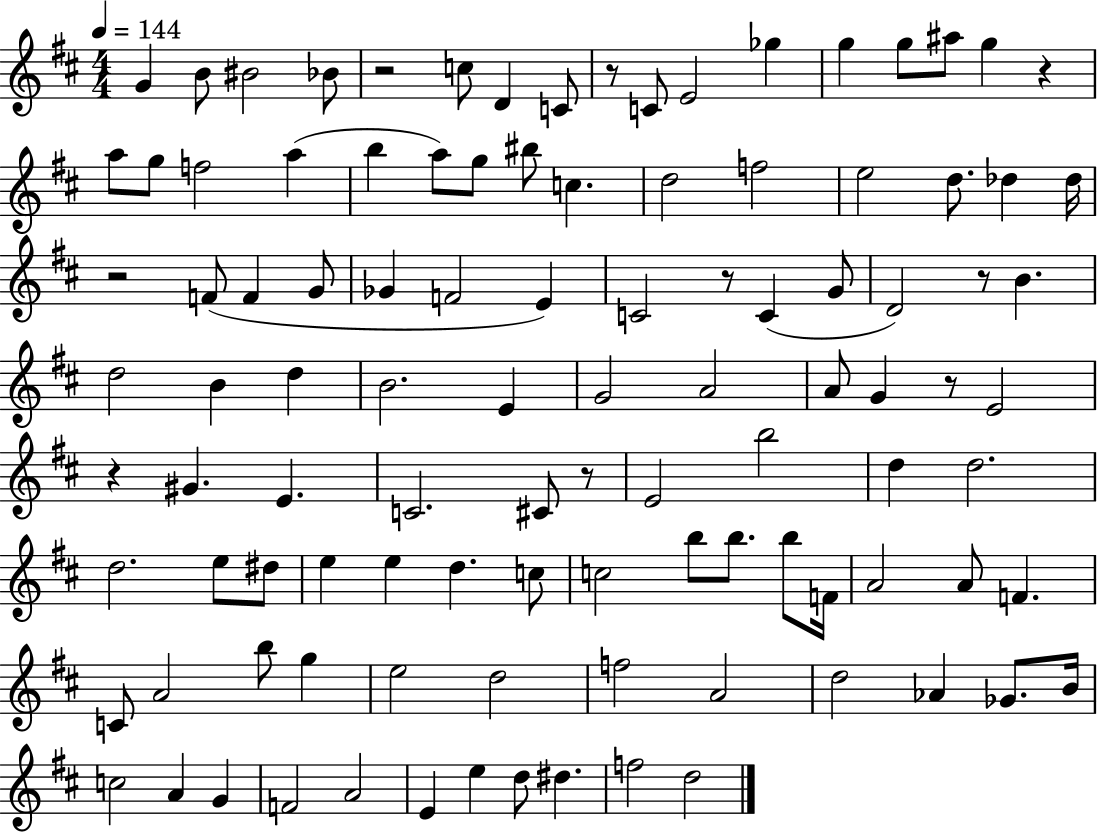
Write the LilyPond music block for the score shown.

{
  \clef treble
  \numericTimeSignature
  \time 4/4
  \key d \major
  \tempo 4 = 144
  g'4 b'8 bis'2 bes'8 | r2 c''8 d'4 c'8 | r8 c'8 e'2 ges''4 | g''4 g''8 ais''8 g''4 r4 | \break a''8 g''8 f''2 a''4( | b''4 a''8) g''8 bis''8 c''4. | d''2 f''2 | e''2 d''8. des''4 des''16 | \break r2 f'8( f'4 g'8 | ges'4 f'2 e'4) | c'2 r8 c'4( g'8 | d'2) r8 b'4. | \break d''2 b'4 d''4 | b'2. e'4 | g'2 a'2 | a'8 g'4 r8 e'2 | \break r4 gis'4. e'4. | c'2. cis'8 r8 | e'2 b''2 | d''4 d''2. | \break d''2. e''8 dis''8 | e''4 e''4 d''4. c''8 | c''2 b''8 b''8. b''8 f'16 | a'2 a'8 f'4. | \break c'8 a'2 b''8 g''4 | e''2 d''2 | f''2 a'2 | d''2 aes'4 ges'8. b'16 | \break c''2 a'4 g'4 | f'2 a'2 | e'4 e''4 d''8 dis''4. | f''2 d''2 | \break \bar "|."
}